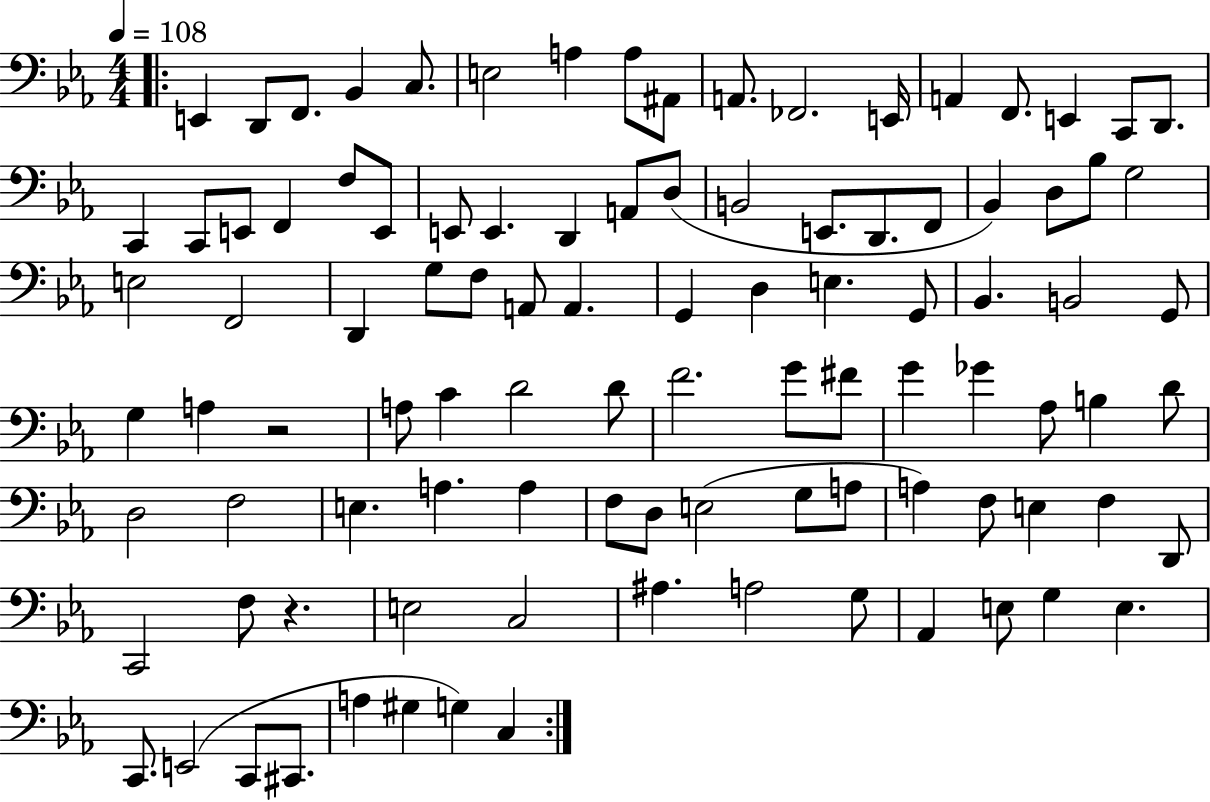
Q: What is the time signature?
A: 4/4